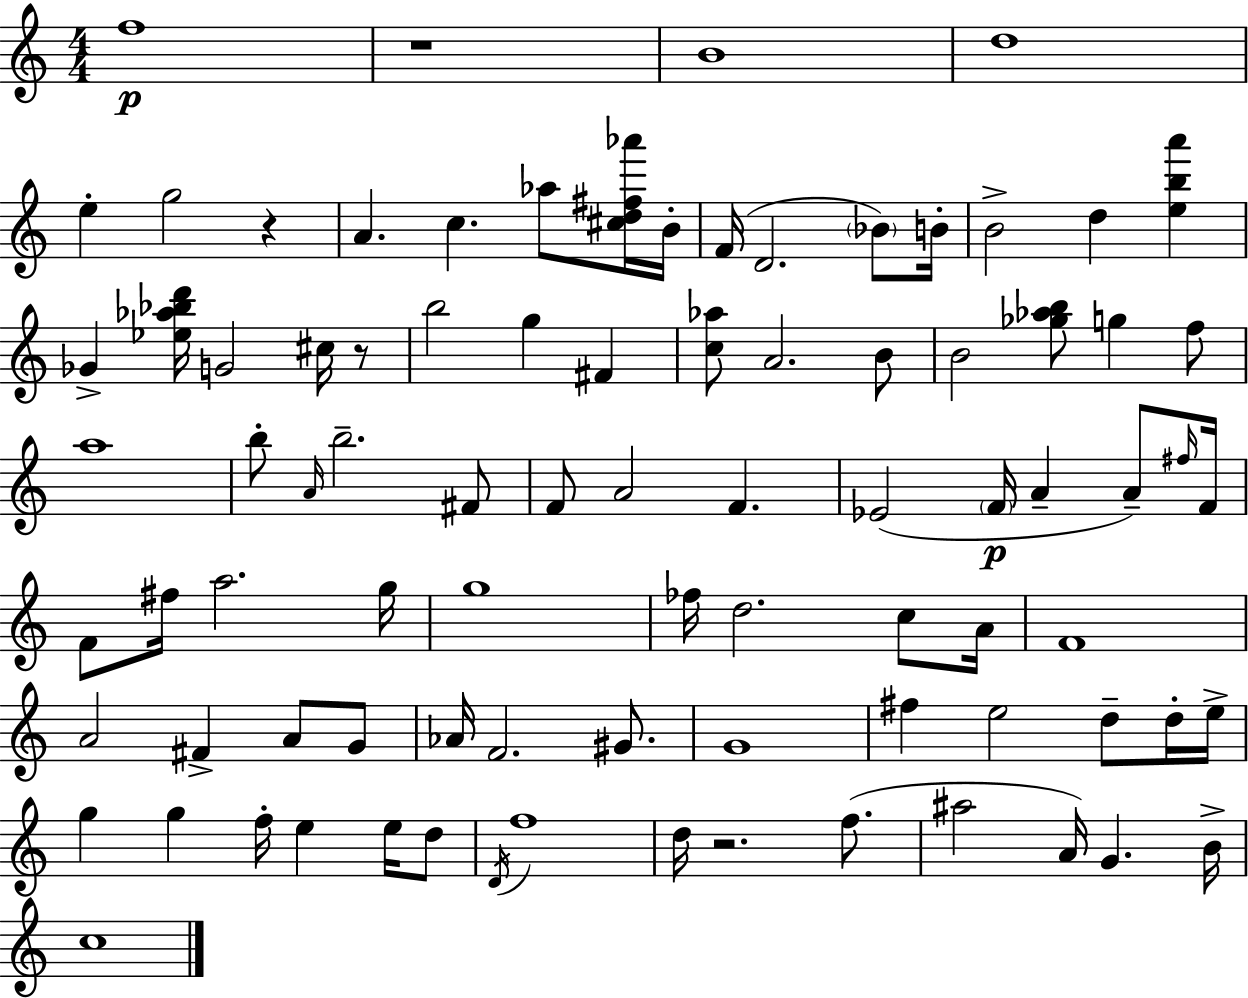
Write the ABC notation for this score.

X:1
T:
M:4/4
L:1/8
K:C
!p!f8 | z8 | B8 | d8 |
.e2 g4 z2 | A3 c3 _a [^cd^f_a']/2 .B/2 | (F/2 D6 _B) .=B/2 | !accent!B4 d2 [eba']2 |
!accent!_G2 [_e_a_bd']/2 =G4 ^c/2 z | b4 g2 ^F2 | [c_a] =A6 B | B4 [_g_ab] =g2 f |
a8 | .b {A/2} !tenuto!b6 ^F | F A4 F3 | (_E4 !p!F/2 !tenuto!A2 !tenuto!A) {^f/2} =F/2 |
F ^f/2 a6 g/2 | g8 | _f/2 d6 c A/2 | F8 |
A4 !accent!^F2 A G | _A/2 F6 ^G3/2 | G8 | ^f2 e4 !tenuto!d .d/2 !accent!e/2 |
g2 g2 .f/2 e2 e/2 d | {/D/2} f8 | d/2 z6 (f3/2 | ^a4 =A/2) G3 !accent!B/2 |
c8 |]